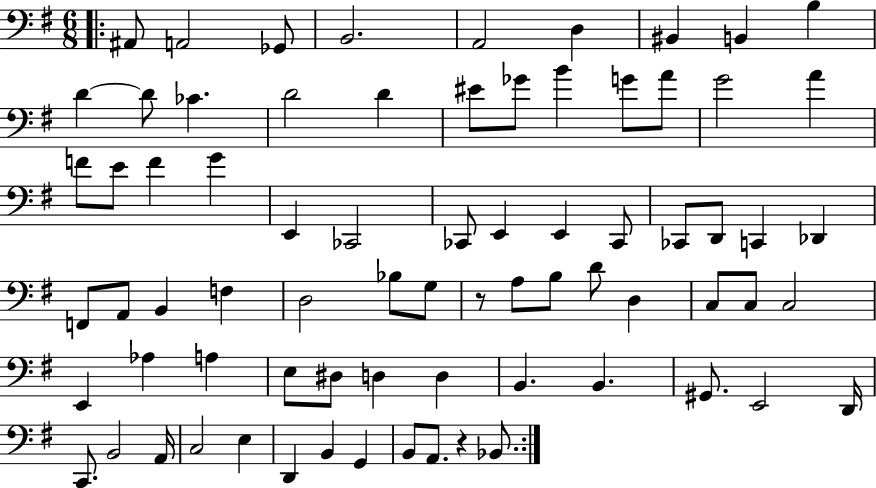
A#2/e A2/h Gb2/e B2/h. A2/h D3/q B#2/q B2/q B3/q D4/q D4/e Cb4/q. D4/h D4/q E#4/e Gb4/e B4/q G4/e A4/e G4/h A4/q F4/e E4/e F4/q G4/q E2/q Cb2/h Cb2/e E2/q E2/q Cb2/e Cb2/e D2/e C2/q Db2/q F2/e A2/e B2/q F3/q D3/h Bb3/e G3/e R/e A3/e B3/e D4/e D3/q C3/e C3/e C3/h E2/q Ab3/q A3/q E3/e D#3/e D3/q D3/q B2/q. B2/q. G#2/e. E2/h D2/s C2/e. B2/h A2/s C3/h E3/q D2/q B2/q G2/q B2/e A2/e. R/q Bb2/e.